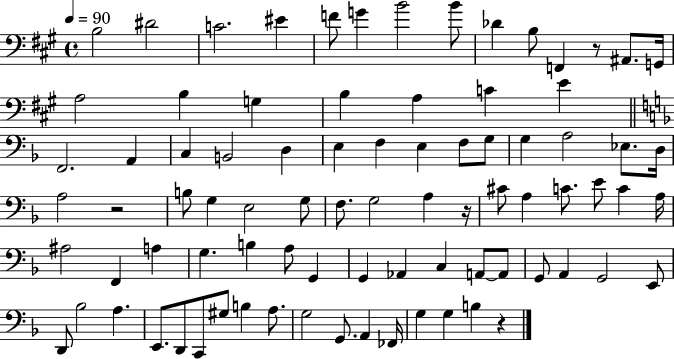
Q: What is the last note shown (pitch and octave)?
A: B3